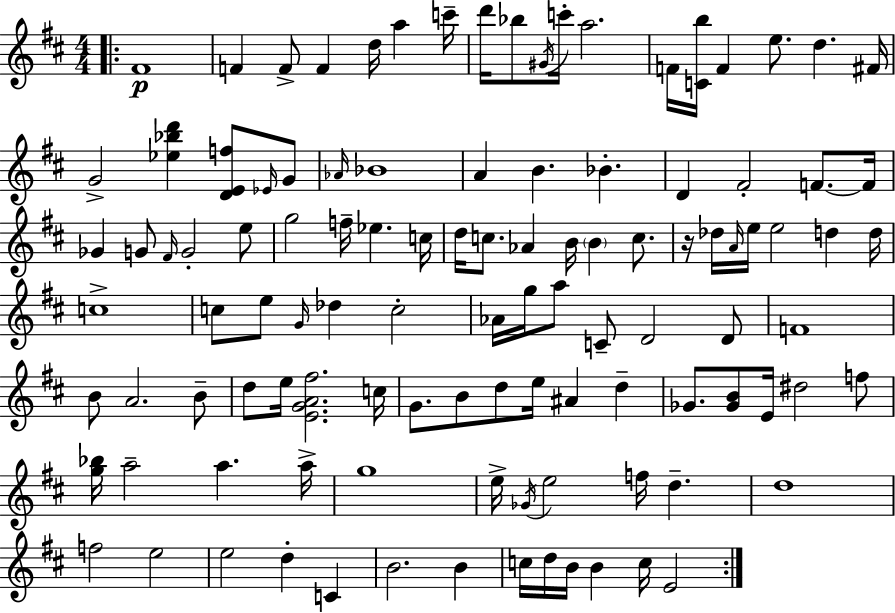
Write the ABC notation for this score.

X:1
T:
M:4/4
L:1/8
K:D
|: !p!F8 | =F2 !accent!=F =F2 d/2 a2 !tenuto!=c'/2 | d'/2 _b {/^G/2} .=c'/2 a6 | =F/2 [=Cb]/2 =F2 e3/2 d3 ^F/2 |
!accent!G4 [_e_bd']2 [D=E=f] {_E/2} G | {_A/2} _B8 | A2 B3 ._B3 | D2 .F4 =F3/2- =F/2 |
_G2 =G {F/2} .=G4 e | g4 !tenuto!=f/2 _e3 =c/2 | d/2 =c3/2 _A2 B/2 B2 =c3/2 | z/2 _d/2 {A/2} e/2 e4 =d2 =d/2 |
!accent!=c8 | =c e {G/2} _d2 .=c4 | _A/2 g/2 =a !tenuto!=C D4 D | =F8 |
B A6 !tenuto!B | d e/2 [EGAf]6 =c/2 | G3/2 B d e/2 ^A2 !tenuto!d2 | _G3/2 [_GB] E/2 ^d4 =f |
[g_b]/2 !tenuto!a4 a3 !accent!a/2 | g8 | !accent!e/2 {/_G/2} e4 =f/2 !tenuto!d3 | d8 |
=f4 e4 | e4 .d2 =C2 | B6 B2 | =c/2 d/2 B/2 B2 =c/2 E4 :|